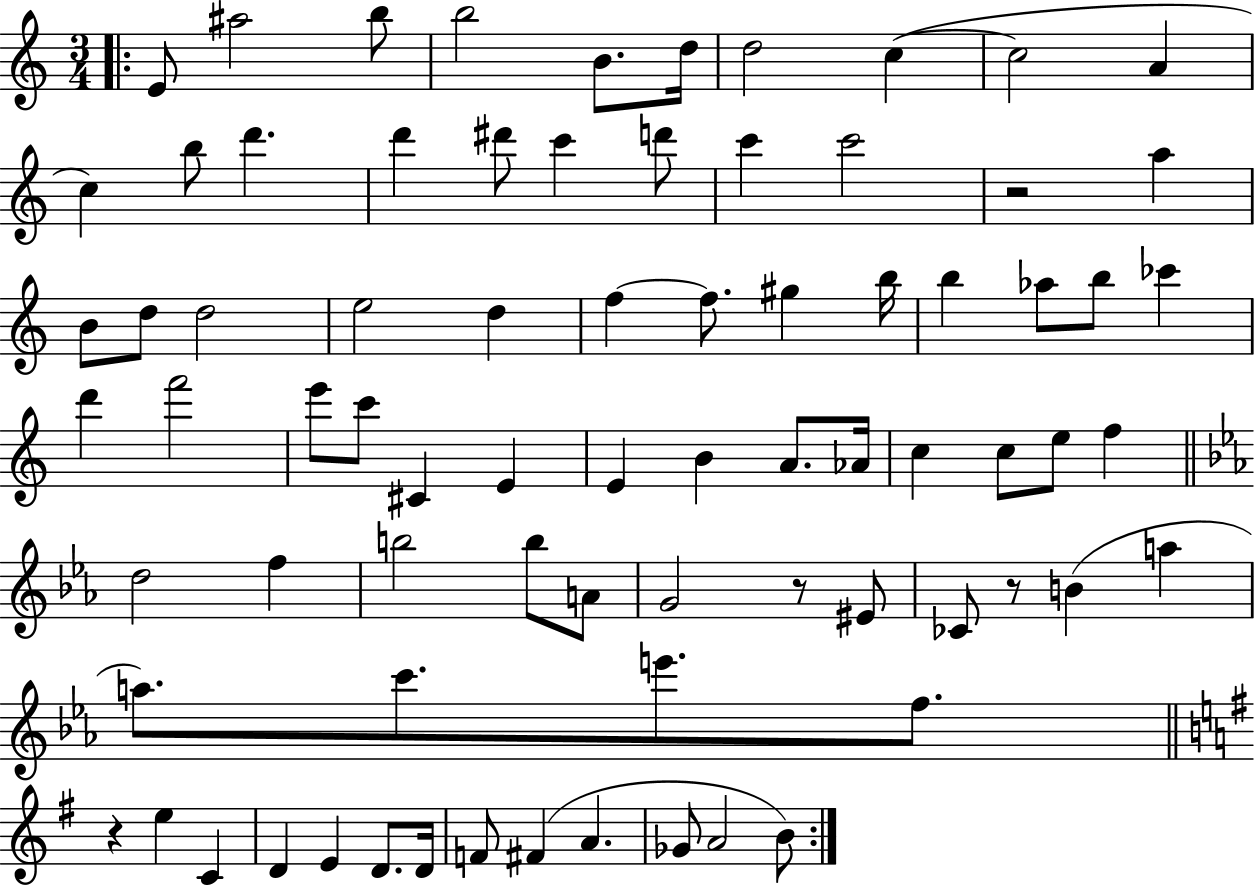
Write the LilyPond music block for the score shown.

{
  \clef treble
  \numericTimeSignature
  \time 3/4
  \key c \major
  \repeat volta 2 { \bar ".|:" e'8 ais''2 b''8 | b''2 b'8. d''16 | d''2 c''4~( | c''2 a'4 | \break c''4) b''8 d'''4. | d'''4 dis'''8 c'''4 d'''8 | c'''4 c'''2 | r2 a''4 | \break b'8 d''8 d''2 | e''2 d''4 | f''4~ f''8. gis''4 b''16 | b''4 aes''8 b''8 ces'''4 | \break d'''4 f'''2 | e'''8 c'''8 cis'4 e'4 | e'4 b'4 a'8. aes'16 | c''4 c''8 e''8 f''4 | \break \bar "||" \break \key ees \major d''2 f''4 | b''2 b''8 a'8 | g'2 r8 eis'8 | ces'8 r8 b'4( a''4 | \break a''8.) c'''8. e'''8. f''8. | \bar "||" \break \key e \minor r4 e''4 c'4 | d'4 e'4 d'8. d'16 | f'8 fis'4( a'4. | ges'8 a'2 b'8) | \break }
}